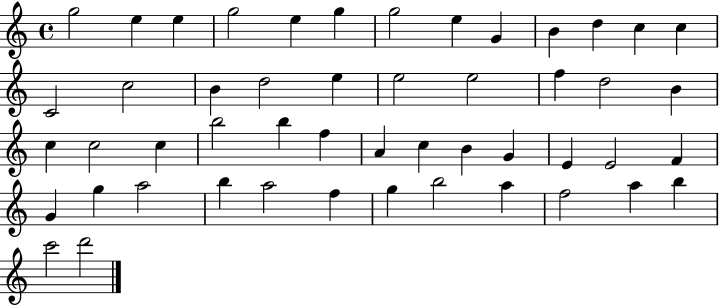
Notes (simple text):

G5/h E5/q E5/q G5/h E5/q G5/q G5/h E5/q G4/q B4/q D5/q C5/q C5/q C4/h C5/h B4/q D5/h E5/q E5/h E5/h F5/q D5/h B4/q C5/q C5/h C5/q B5/h B5/q F5/q A4/q C5/q B4/q G4/q E4/q E4/h F4/q G4/q G5/q A5/h B5/q A5/h F5/q G5/q B5/h A5/q F5/h A5/q B5/q C6/h D6/h